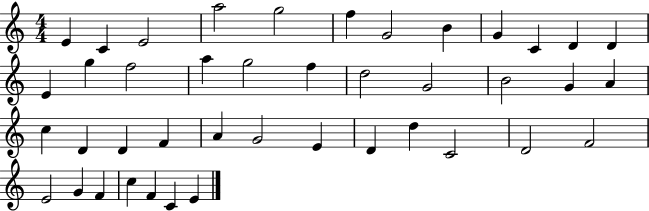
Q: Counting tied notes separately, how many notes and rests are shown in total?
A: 42